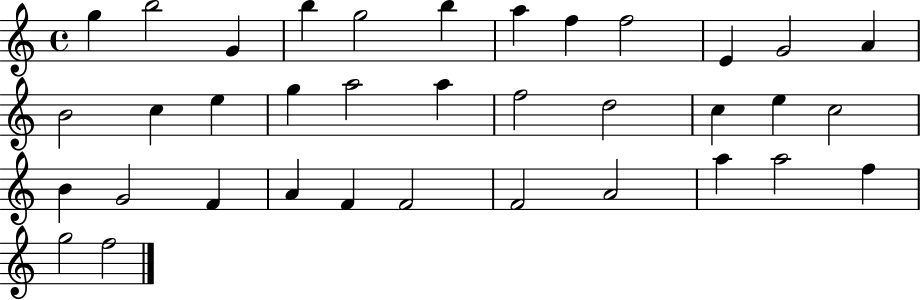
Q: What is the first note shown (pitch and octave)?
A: G5